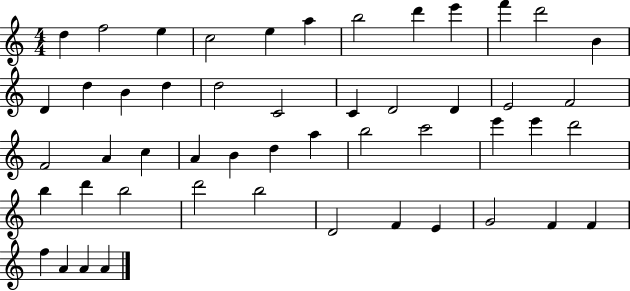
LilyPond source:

{
  \clef treble
  \numericTimeSignature
  \time 4/4
  \key c \major
  d''4 f''2 e''4 | c''2 e''4 a''4 | b''2 d'''4 e'''4 | f'''4 d'''2 b'4 | \break d'4 d''4 b'4 d''4 | d''2 c'2 | c'4 d'2 d'4 | e'2 f'2 | \break f'2 a'4 c''4 | a'4 b'4 d''4 a''4 | b''2 c'''2 | e'''4 e'''4 d'''2 | \break b''4 d'''4 b''2 | d'''2 b''2 | d'2 f'4 e'4 | g'2 f'4 f'4 | \break f''4 a'4 a'4 a'4 | \bar "|."
}